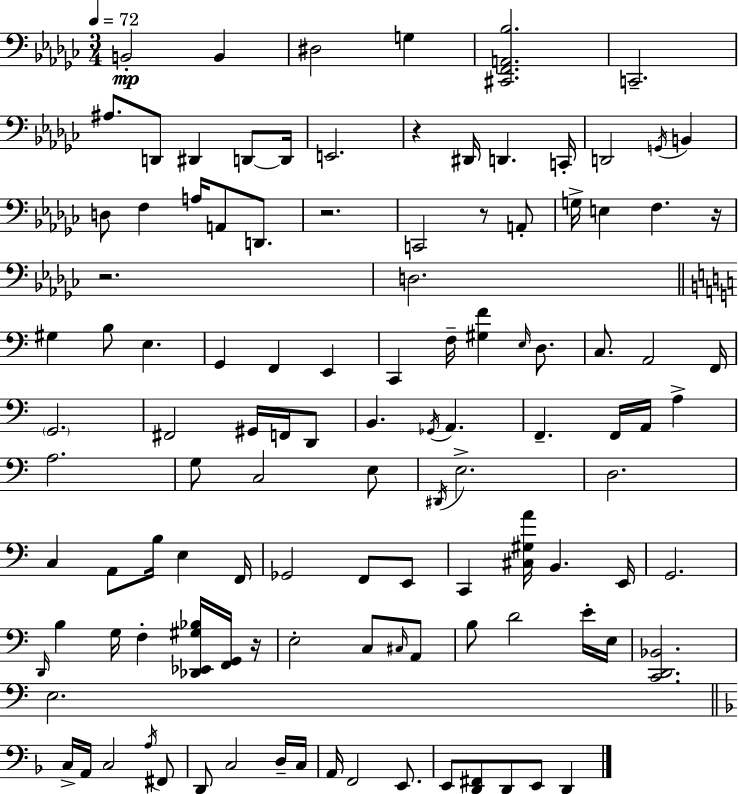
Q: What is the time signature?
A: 3/4